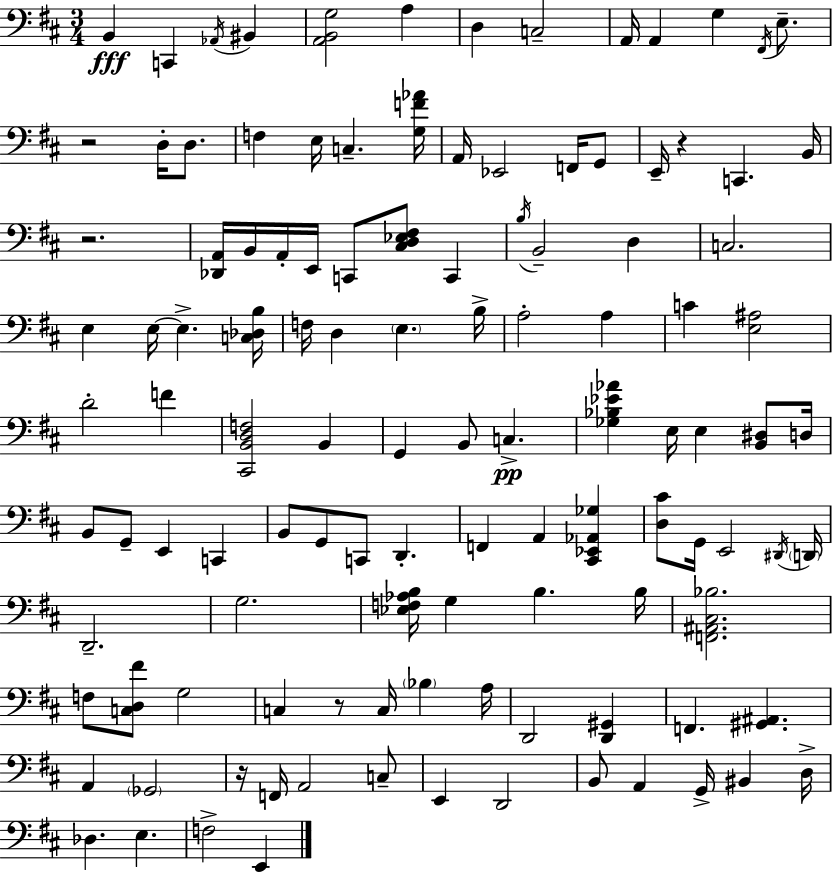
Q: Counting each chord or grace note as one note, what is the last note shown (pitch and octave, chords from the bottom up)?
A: E2